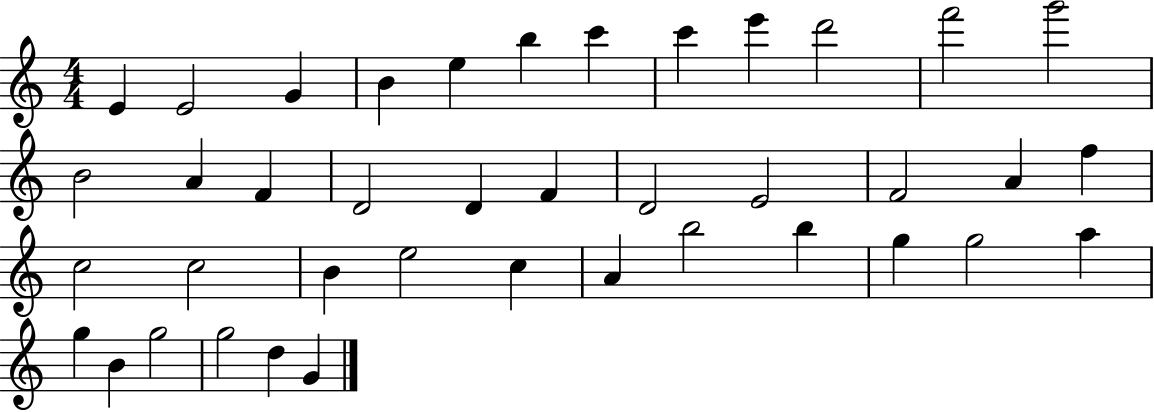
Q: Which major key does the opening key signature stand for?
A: C major